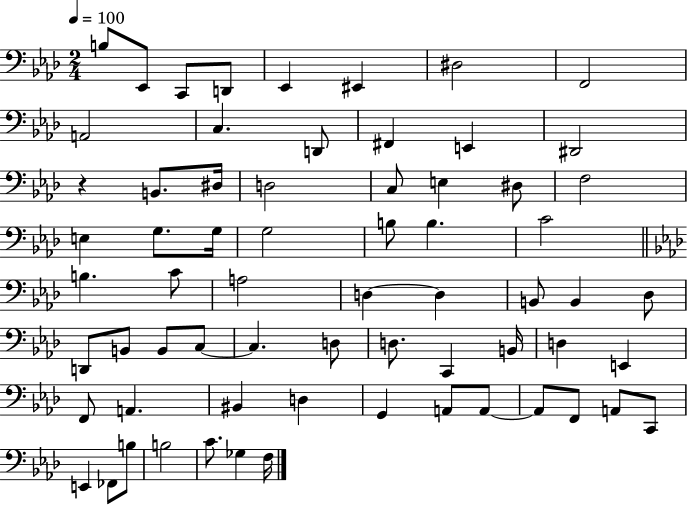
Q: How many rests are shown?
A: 1